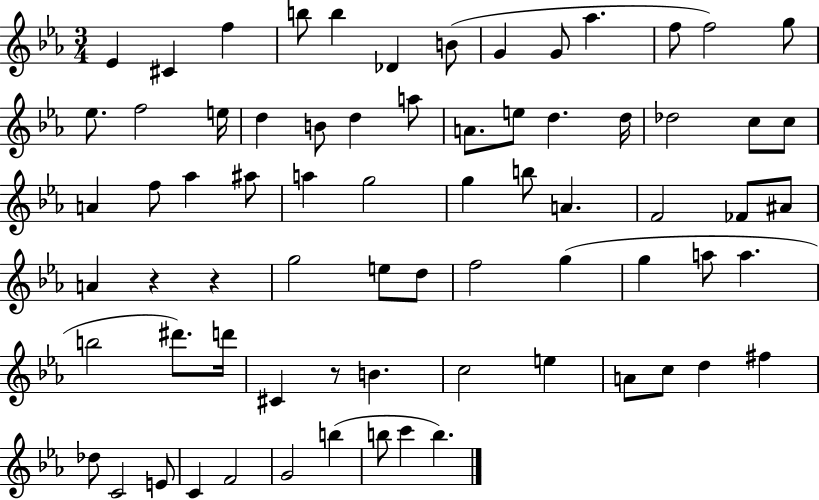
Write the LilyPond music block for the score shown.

{
  \clef treble
  \numericTimeSignature
  \time 3/4
  \key ees \major
  ees'4 cis'4 f''4 | b''8 b''4 des'4 b'8( | g'4 g'8 aes''4. | f''8 f''2) g''8 | \break ees''8. f''2 e''16 | d''4 b'8 d''4 a''8 | a'8. e''8 d''4. d''16 | des''2 c''8 c''8 | \break a'4 f''8 aes''4 ais''8 | a''4 g''2 | g''4 b''8 a'4. | f'2 fes'8 ais'8 | \break a'4 r4 r4 | g''2 e''8 d''8 | f''2 g''4( | g''4 a''8 a''4. | \break b''2 dis'''8.) d'''16 | cis'4 r8 b'4. | c''2 e''4 | a'8 c''8 d''4 fis''4 | \break des''8 c'2 e'8 | c'4 f'2 | g'2 b''4( | b''8 c'''4 b''4.) | \break \bar "|."
}